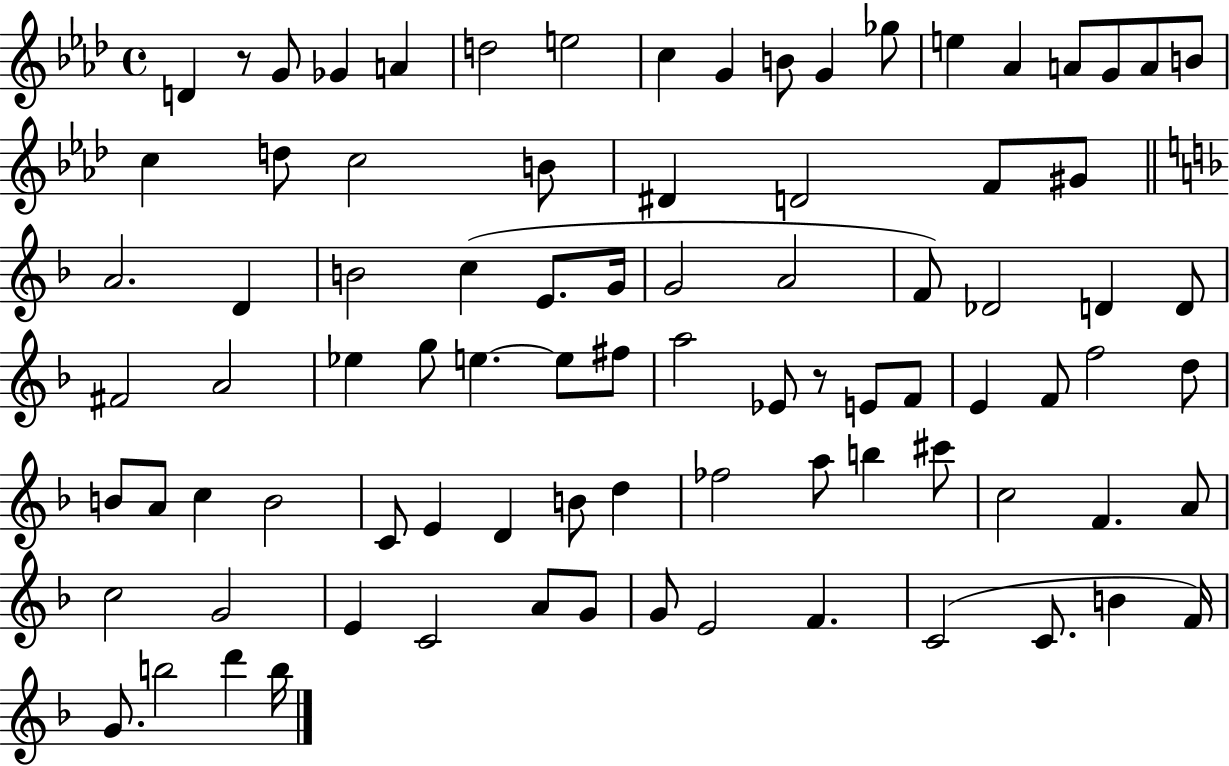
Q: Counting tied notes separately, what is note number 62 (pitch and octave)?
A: Fb5